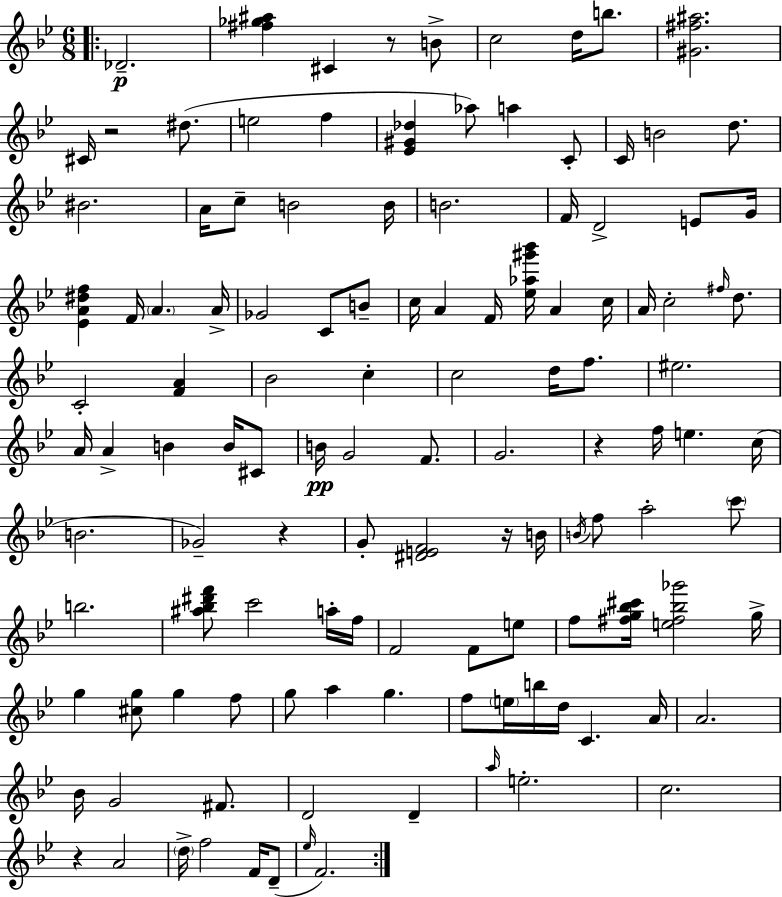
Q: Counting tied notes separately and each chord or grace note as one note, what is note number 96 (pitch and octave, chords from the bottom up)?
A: E5